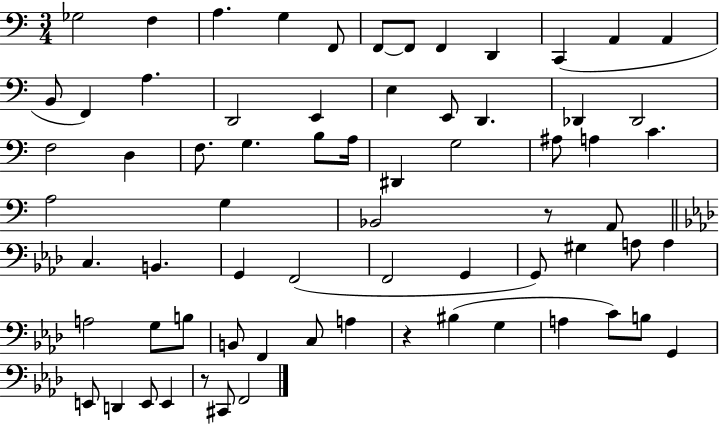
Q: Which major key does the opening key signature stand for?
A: C major